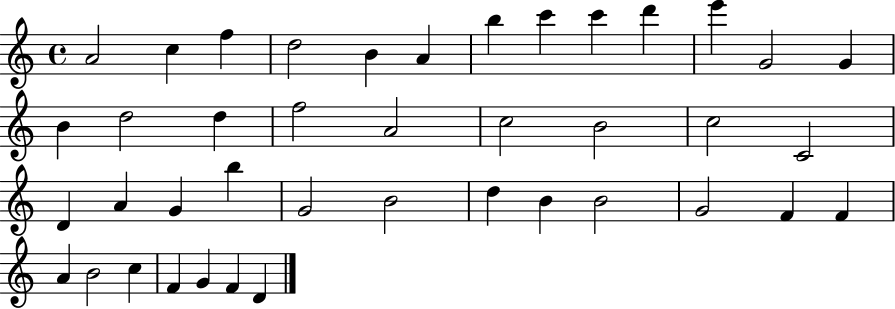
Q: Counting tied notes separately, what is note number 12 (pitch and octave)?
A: G4